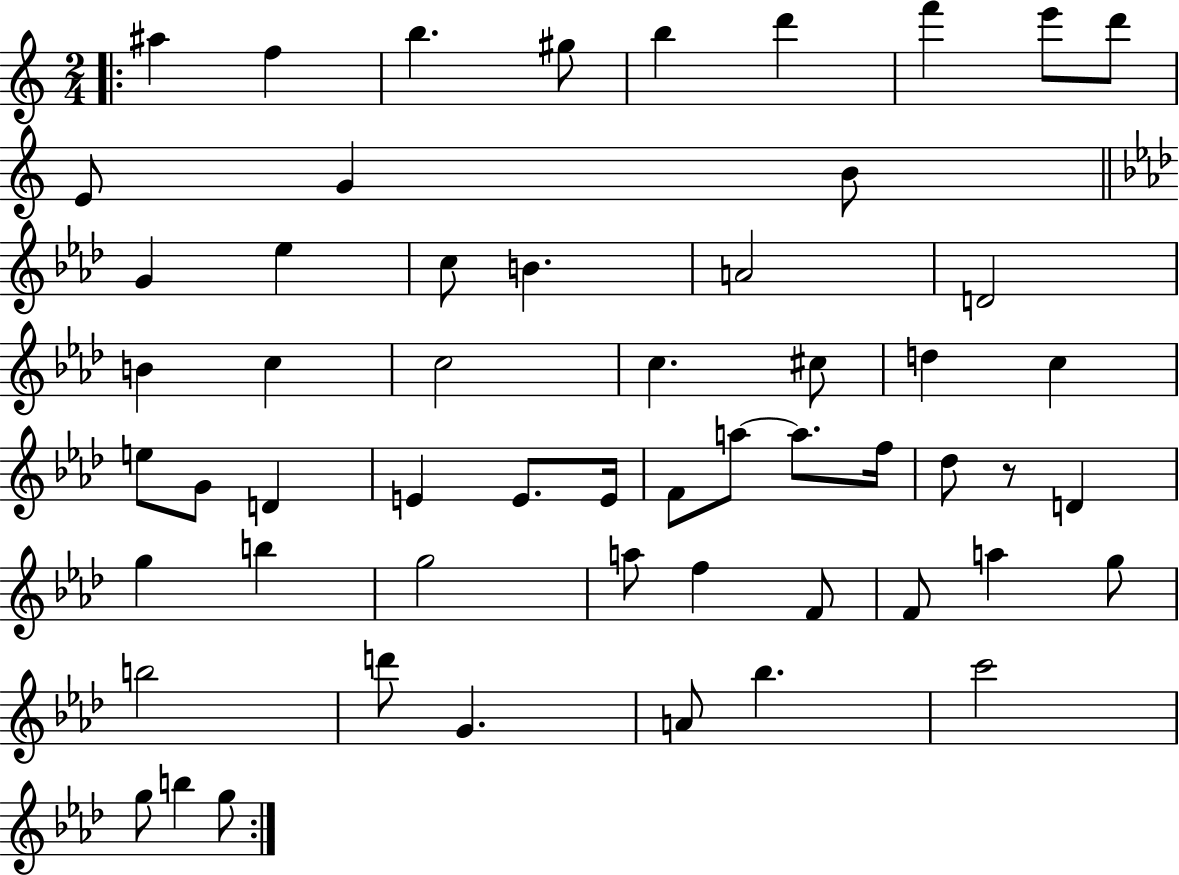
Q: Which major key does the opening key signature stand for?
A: C major